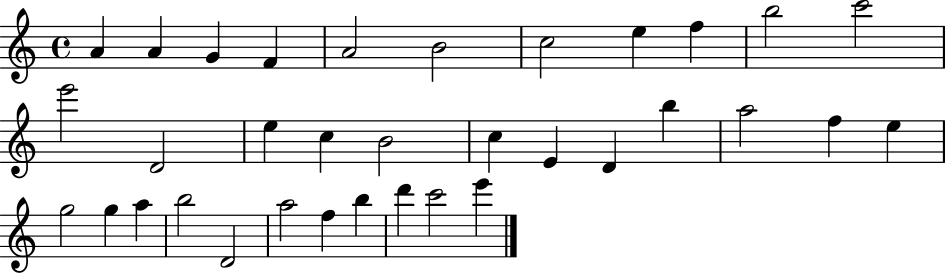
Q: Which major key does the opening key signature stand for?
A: C major